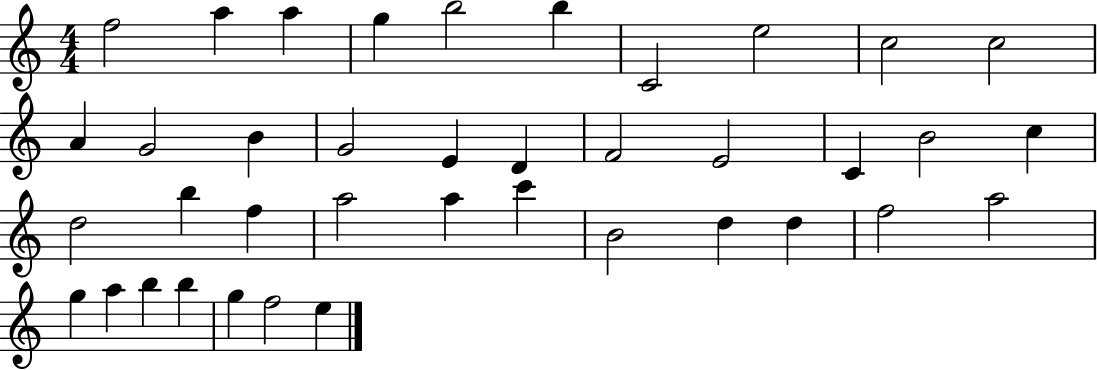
X:1
T:
M:4/4
L:1/8
K:C
f4 a2 a2 | g2 b4 b2 | C4 e4 | c4 c4 |
A2 G4 B2 | G4 E2 D2 | F4 E4 | C2 B4 c2 |
d4 b2 f2 | a4 a2 c'2 | B4 d2 d2 | f4 a4 |
g2 a2 b2 b2 | g2 f4 e2 |]